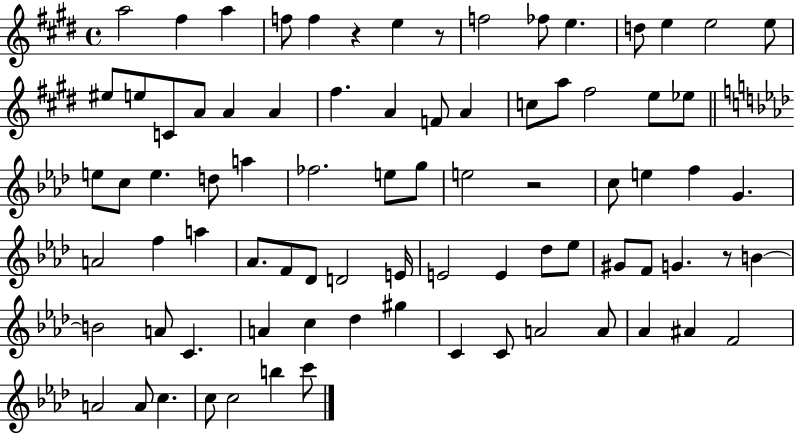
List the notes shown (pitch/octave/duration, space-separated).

A5/h F#5/q A5/q F5/e F5/q R/q E5/q R/e F5/h Fb5/e E5/q. D5/e E5/q E5/h E5/e E#5/e E5/e C4/e A4/e A4/q A4/q F#5/q. A4/q F4/e A4/q C5/e A5/e F#5/h E5/e Eb5/e E5/e C5/e E5/q. D5/e A5/q Fb5/h. E5/e G5/e E5/h R/h C5/e E5/q F5/q G4/q. A4/h F5/q A5/q Ab4/e. F4/e Db4/e D4/h E4/s E4/h E4/q Db5/e Eb5/e G#4/e F4/e G4/q. R/e B4/q B4/h A4/e C4/q. A4/q C5/q Db5/q G#5/q C4/q C4/e A4/h A4/e Ab4/q A#4/q F4/h A4/h A4/e C5/q. C5/e C5/h B5/q C6/e